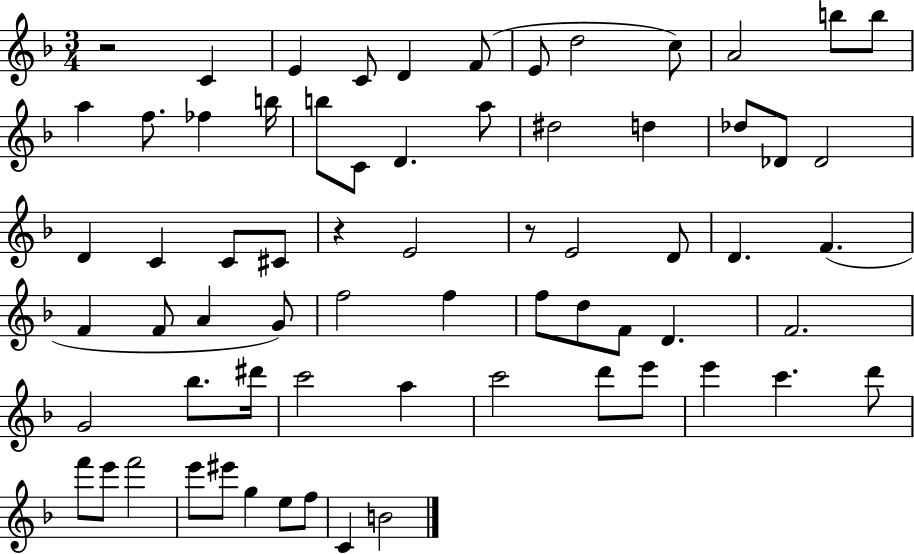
R/h C4/q E4/q C4/e D4/q F4/e E4/e D5/h C5/e A4/h B5/e B5/e A5/q F5/e. Fb5/q B5/s B5/e C4/e D4/q. A5/e D#5/h D5/q Db5/e Db4/e Db4/h D4/q C4/q C4/e C#4/e R/q E4/h R/e E4/h D4/e D4/q. F4/q. F4/q F4/e A4/q G4/e F5/h F5/q F5/e D5/e F4/e D4/q. F4/h. G4/h Bb5/e. D#6/s C6/h A5/q C6/h D6/e E6/e E6/q C6/q. D6/e F6/e E6/e F6/h E6/e E#6/e G5/q E5/e F5/e C4/q B4/h